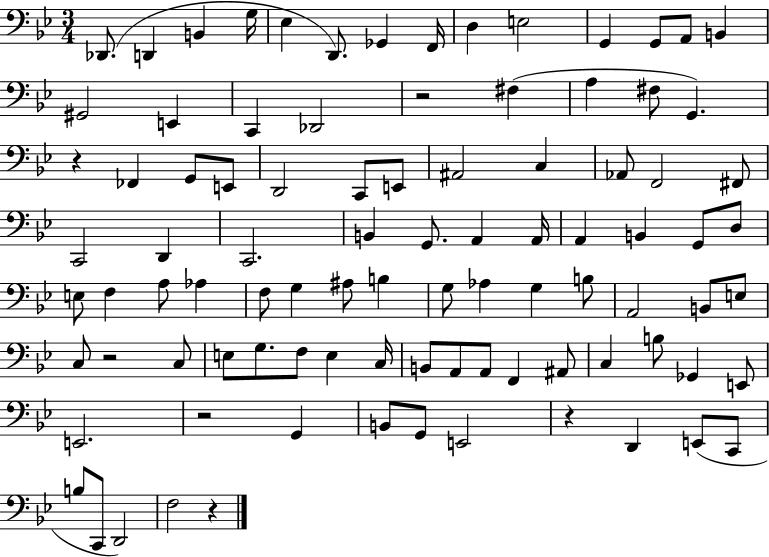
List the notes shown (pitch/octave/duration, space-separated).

Db2/e. D2/q B2/q G3/s Eb3/q D2/e. Gb2/q F2/s D3/q E3/h G2/q G2/e A2/e B2/q G#2/h E2/q C2/q Db2/h R/h F#3/q A3/q F#3/e G2/q. R/q Fb2/q G2/e E2/e D2/h C2/e E2/e A#2/h C3/q Ab2/e F2/h F#2/e C2/h D2/q C2/h. B2/q G2/e. A2/q A2/s A2/q B2/q G2/e D3/e E3/e F3/q A3/e Ab3/q F3/e G3/q A#3/e B3/q G3/e Ab3/q G3/q B3/e A2/h B2/e E3/e C3/e R/h C3/e E3/e G3/e. F3/e E3/q C3/s B2/e A2/e A2/e F2/q A#2/e C3/q B3/e Gb2/q E2/e E2/h. R/h G2/q B2/e G2/e E2/h R/q D2/q E2/e C2/e B3/e C2/e D2/h F3/h R/q